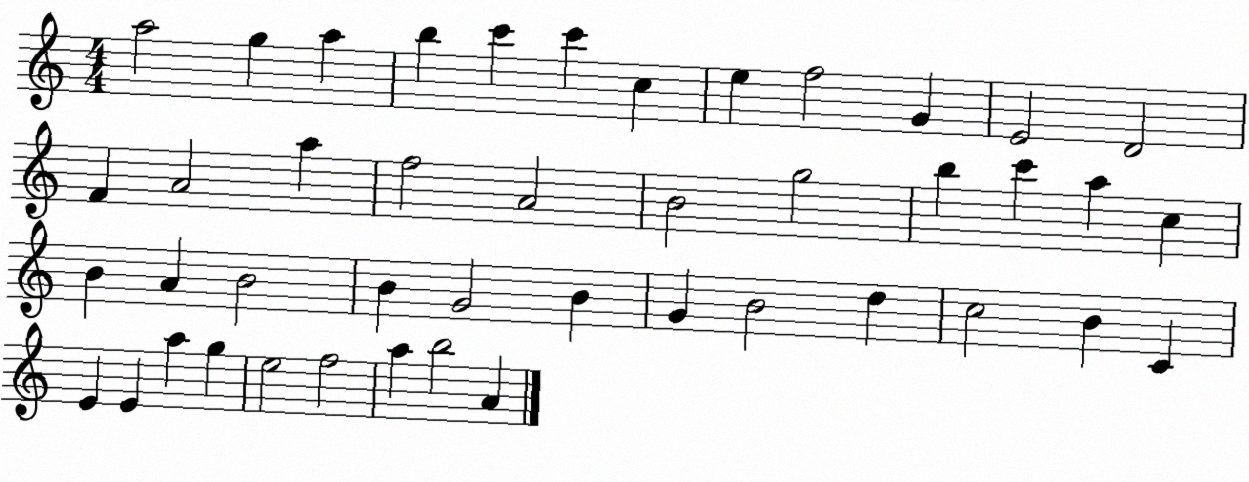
X:1
T:
M:4/4
L:1/8
K:C
a4 g2 a2 | b2 c'2 c'2 c2 | e2 f4 G2 | E4 D4 |
F2 A4 a2 | f4 A4 | B4 g4 | b2 c'2 a2 c2 |
B2 A2 B4 | B2 G4 B2 | G2 B4 d2 | c4 B2 C2 |
E2 E2 a2 g2 | e4 f4 | a2 b4 A2 |]